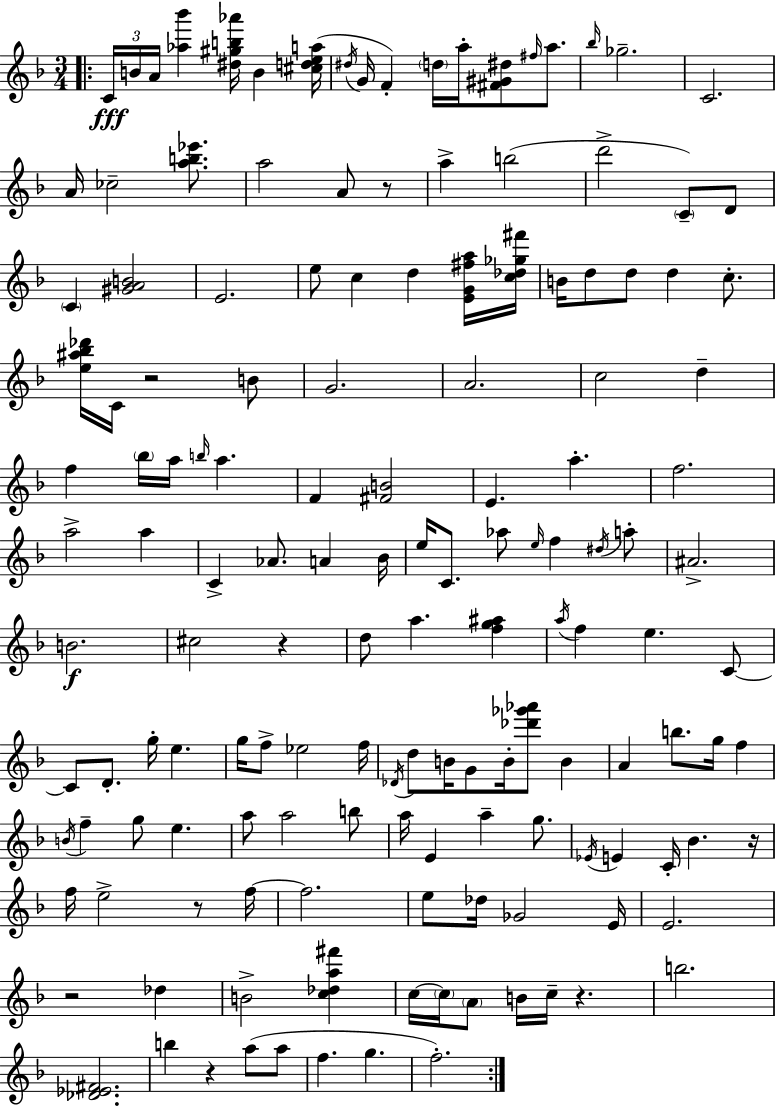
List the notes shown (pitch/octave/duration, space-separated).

3(C4/s B4/s A4/s) [Ab5,Bb6]/q [D#5,G#5,B5,Ab6]/s B4/q [C#5,D5,E5,A5]/s {D#5/s} G4/s F4/q D5/s A5/s [F#4,G#4,D#5]/e {F#5/s} A5/e. {Bb5/s} Gb5/h. C4/h. A4/s Cb5/h [A5,B5,Eb6]/e. A5/h A4/e R/e A5/q B5/h D6/h C4/e D4/e C4/q [G#4,A4,B4]/h E4/h. E5/e C5/q D5/q [E4,G4,F#5,A5]/s [C5,Db5,Gb5,F#6]/s B4/s D5/e D5/e D5/q C5/e. [E5,A#5,Bb5,Db6]/s C4/s R/h B4/e G4/h. A4/h. C5/h D5/q F5/q Bb5/s A5/s {B5/s} A5/q. F4/q [F#4,B4]/h E4/q. A5/q. F5/h. A5/h A5/q C4/q Ab4/e. A4/q Bb4/s E5/s C4/e. Ab5/e {E5/s} F5/q {D#5/s} A5/e A#4/h. B4/h. C#5/h R/q D5/e A5/q. [F5,G5,A#5]/q {A5/s} F5/q E5/q. C4/e C4/e D4/e. G5/s E5/q. G5/s F5/e Eb5/h F5/s {Db4/s} D5/e B4/s G4/e B4/s [Db6,Gb6,Ab6]/e B4/q A4/q B5/e. G5/s F5/q {B4/s} F5/q G5/e E5/q. A5/e A5/h B5/e A5/s E4/q A5/q G5/e. {Eb4/s} E4/q C4/s Bb4/q. R/s F5/s E5/h R/e F5/s F5/h. E5/e Db5/s Gb4/h E4/s E4/h. R/h Db5/q B4/h [C5,Db5,A5,F#6]/q C5/s C5/s A4/e B4/s C5/s R/q. B5/h. [Db4,Eb4,F#4]/h. B5/q R/q A5/e A5/e F5/q. G5/q. F5/h.